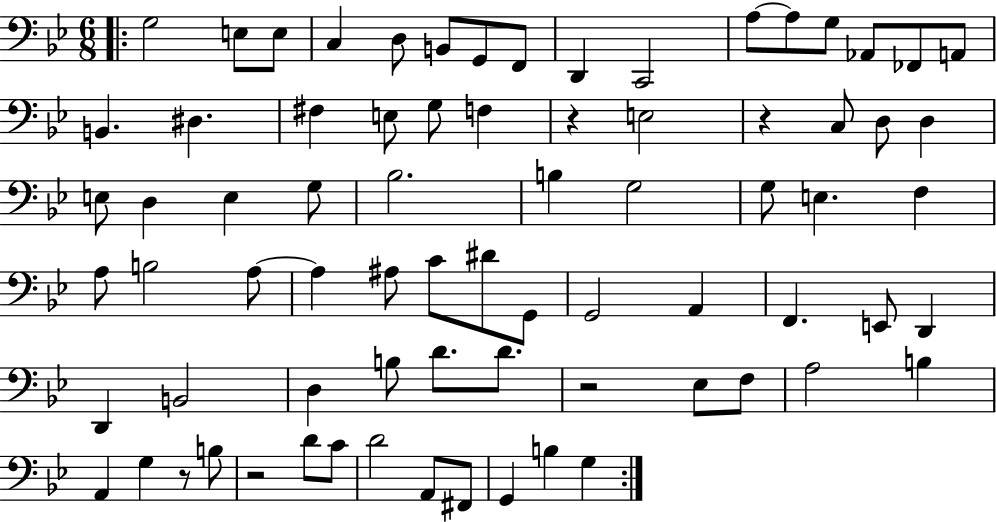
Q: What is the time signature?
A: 6/8